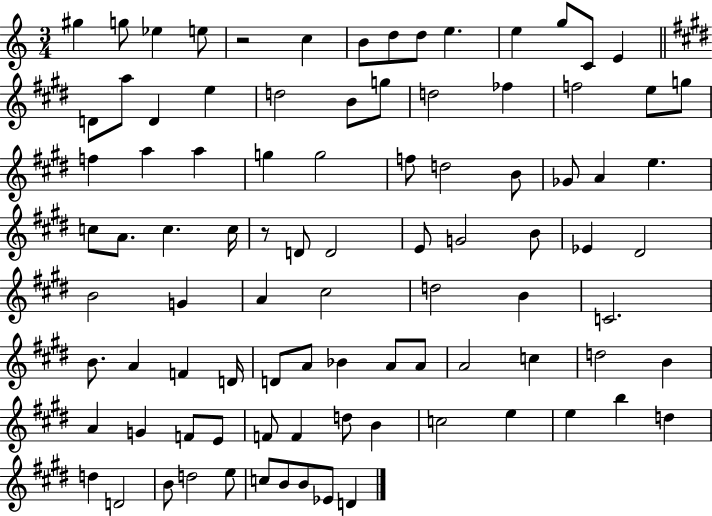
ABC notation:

X:1
T:
M:3/4
L:1/8
K:C
^g2 =g _e2 =e | z4 c2 | B d d e3 | e2 g C E2 ||
K:E
=D a =D2 e2 | =d4 B =g | =d4 _f2 | =f4 e =g |
=f2 a2 a2 | =g2 =g4 | =f =d4 B | _G A2 e3 |
=c A3/2 =c3 =c/2 | z =D =D4 | E =G4 B | _E2 D4 |
B4 =G2 | A2 c4 | =d4 B2 | =C6 |
B3/2 A2 =F2 =D/2 | =D A _B2 A A | A4 =c2 | =d4 B2 |
A2 =G2 =F E | =F =F2 =d B2 | =c4 e2 | e2 b2 =d2 |
=d2 =D4 | B =d4 e | =c B B _E =D2 |]